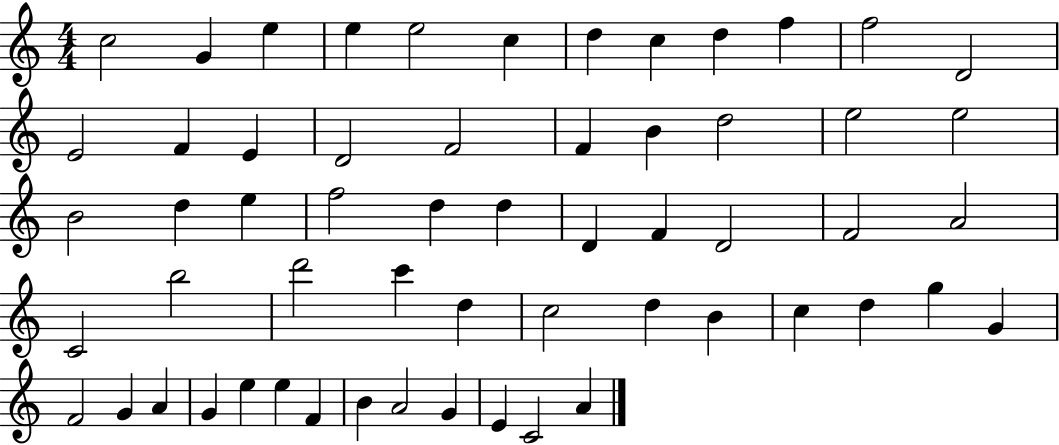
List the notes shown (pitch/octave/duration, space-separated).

C5/h G4/q E5/q E5/q E5/h C5/q D5/q C5/q D5/q F5/q F5/h D4/h E4/h F4/q E4/q D4/h F4/h F4/q B4/q D5/h E5/h E5/h B4/h D5/q E5/q F5/h D5/q D5/q D4/q F4/q D4/h F4/h A4/h C4/h B5/h D6/h C6/q D5/q C5/h D5/q B4/q C5/q D5/q G5/q G4/q F4/h G4/q A4/q G4/q E5/q E5/q F4/q B4/q A4/h G4/q E4/q C4/h A4/q